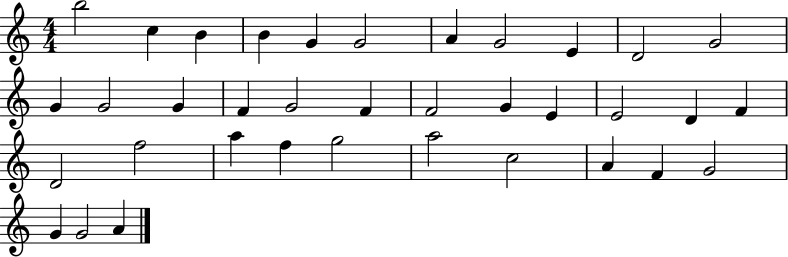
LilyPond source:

{
  \clef treble
  \numericTimeSignature
  \time 4/4
  \key c \major
  b''2 c''4 b'4 | b'4 g'4 g'2 | a'4 g'2 e'4 | d'2 g'2 | \break g'4 g'2 g'4 | f'4 g'2 f'4 | f'2 g'4 e'4 | e'2 d'4 f'4 | \break d'2 f''2 | a''4 f''4 g''2 | a''2 c''2 | a'4 f'4 g'2 | \break g'4 g'2 a'4 | \bar "|."
}